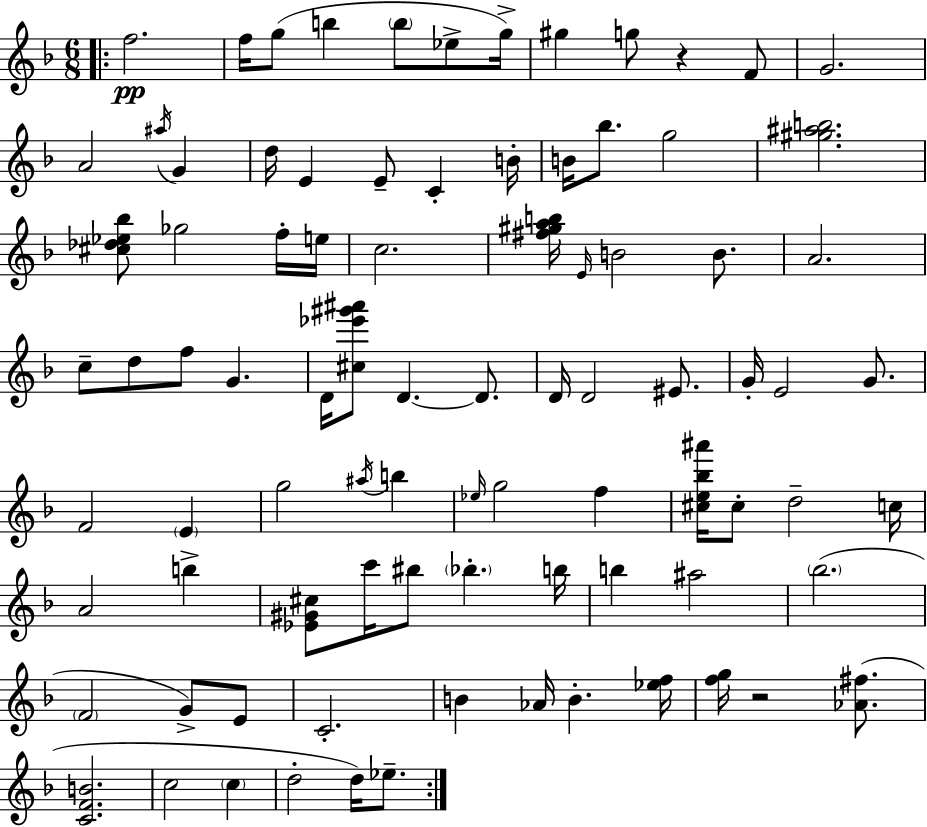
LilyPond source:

{
  \clef treble
  \numericTimeSignature
  \time 6/8
  \key f \major
  \repeat volta 2 { \bar ".|:" f''2.\pp | f''16 g''8( b''4 \parenthesize b''8 ees''8-> g''16->) | gis''4 g''8 r4 f'8 | g'2. | \break a'2 \acciaccatura { ais''16 } g'4 | d''16 e'4 e'8-- c'4-. b'16-. | b'16 bes''8. g''2 | <gis'' ais'' b''>2. | \break <cis'' des'' ees'' bes''>8 ges''2 f''16-. e''16 | c''2. | <fis'' gis'' a'' b''>16 \grace { e'16 } b'2 b'8. | a'2. | \break c''8-- d''8 f''8 g'4. | d'16 <cis'' ees''' gis''' ais'''>8 d'4.~ d'8. | d'16 d'2 eis'8. | g'16-. e'2 g'8. | \break f'2 \parenthesize e'4 | g''2 \acciaccatura { ais''16 } b''4 | \grace { ees''16 } g''2 f''4 | <cis'' e'' bes'' ais'''>16 cis''8-. d''2-- c''16 | \break a'2 b''4-> | <ees' gis' cis''>8 c'''16 bis''8 \parenthesize bes''4.-. b''16 | b''4 ais''2 | \parenthesize bes''2.( | \break \parenthesize f'2 g'8->) e'8 | c'2.-. | b'4 aes'16 b'4.-. <ees'' f''>16 | <f'' g''>16 r2 <aes' fis''>8.( | \break <c' f' b'>2. | c''2 \parenthesize c''4 | d''2-. d''16) ees''8.-- | }
}